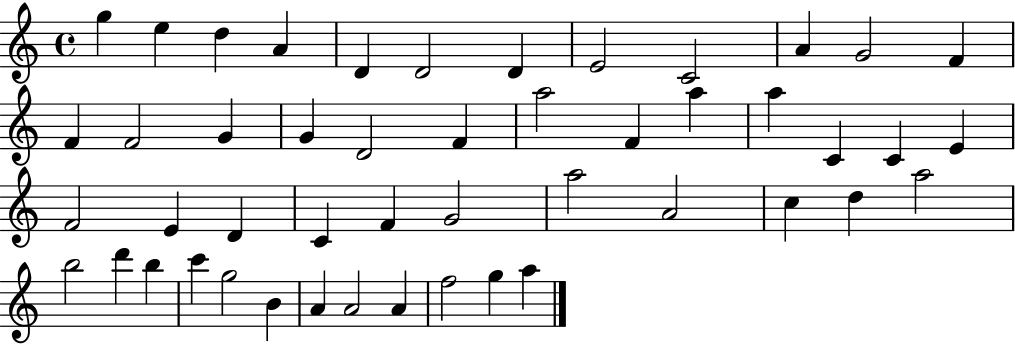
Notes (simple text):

G5/q E5/q D5/q A4/q D4/q D4/h D4/q E4/h C4/h A4/q G4/h F4/q F4/q F4/h G4/q G4/q D4/h F4/q A5/h F4/q A5/q A5/q C4/q C4/q E4/q F4/h E4/q D4/q C4/q F4/q G4/h A5/h A4/h C5/q D5/q A5/h B5/h D6/q B5/q C6/q G5/h B4/q A4/q A4/h A4/q F5/h G5/q A5/q